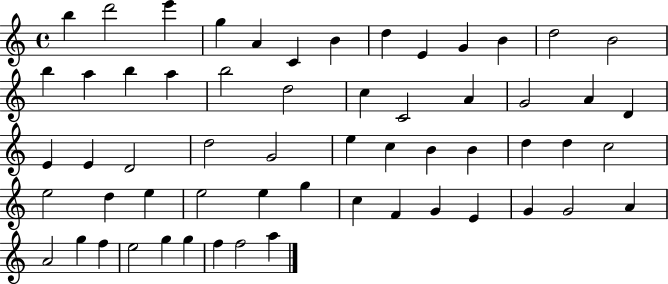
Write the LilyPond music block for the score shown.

{
  \clef treble
  \time 4/4
  \defaultTimeSignature
  \key c \major
  b''4 d'''2 e'''4 | g''4 a'4 c'4 b'4 | d''4 e'4 g'4 b'4 | d''2 b'2 | \break b''4 a''4 b''4 a''4 | b''2 d''2 | c''4 c'2 a'4 | g'2 a'4 d'4 | \break e'4 e'4 d'2 | d''2 g'2 | e''4 c''4 b'4 b'4 | d''4 d''4 c''2 | \break e''2 d''4 e''4 | e''2 e''4 g''4 | c''4 f'4 g'4 e'4 | g'4 g'2 a'4 | \break a'2 g''4 f''4 | e''2 g''4 g''4 | f''4 f''2 a''4 | \bar "|."
}